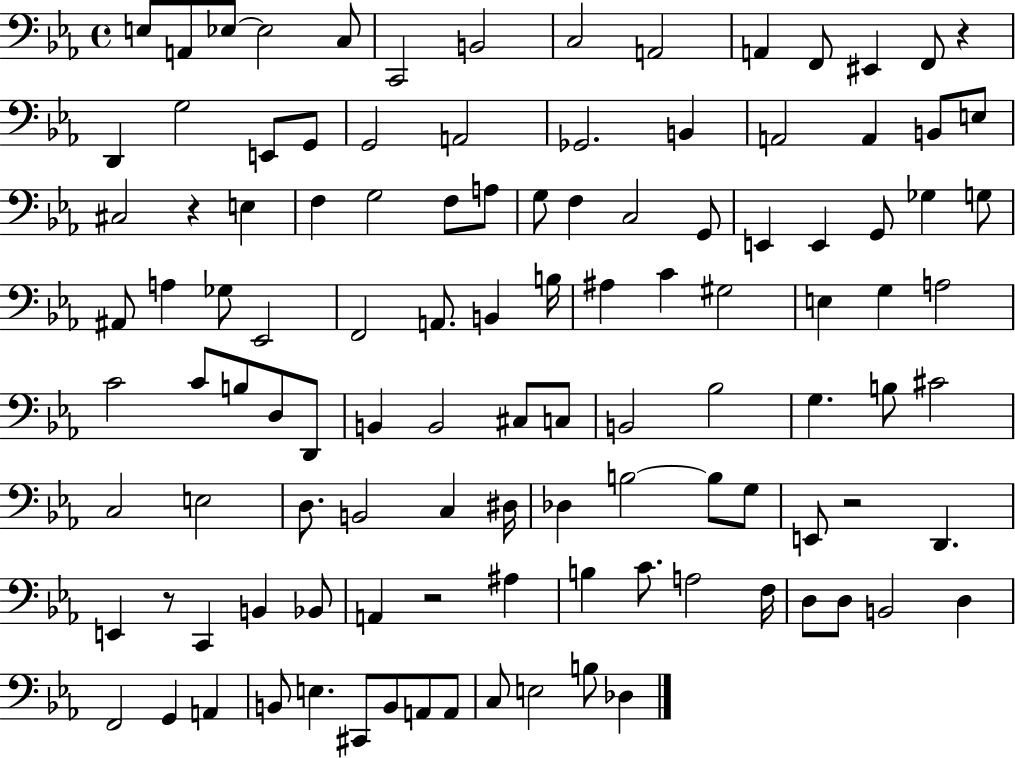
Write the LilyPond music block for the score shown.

{
  \clef bass
  \time 4/4
  \defaultTimeSignature
  \key ees \major
  e8 a,8 ees8~ ees2 c8 | c,2 b,2 | c2 a,2 | a,4 f,8 eis,4 f,8 r4 | \break d,4 g2 e,8 g,8 | g,2 a,2 | ges,2. b,4 | a,2 a,4 b,8 e8 | \break cis2 r4 e4 | f4 g2 f8 a8 | g8 f4 c2 g,8 | e,4 e,4 g,8 ges4 g8 | \break ais,8 a4 ges8 ees,2 | f,2 a,8. b,4 b16 | ais4 c'4 gis2 | e4 g4 a2 | \break c'2 c'8 b8 d8 d,8 | b,4 b,2 cis8 c8 | b,2 bes2 | g4. b8 cis'2 | \break c2 e2 | d8. b,2 c4 dis16 | des4 b2~ b8 g8 | e,8 r2 d,4. | \break e,4 r8 c,4 b,4 bes,8 | a,4 r2 ais4 | b4 c'8. a2 f16 | d8 d8 b,2 d4 | \break f,2 g,4 a,4 | b,8 e4. cis,8 b,8 a,8 a,8 | c8 e2 b8 des4 | \bar "|."
}